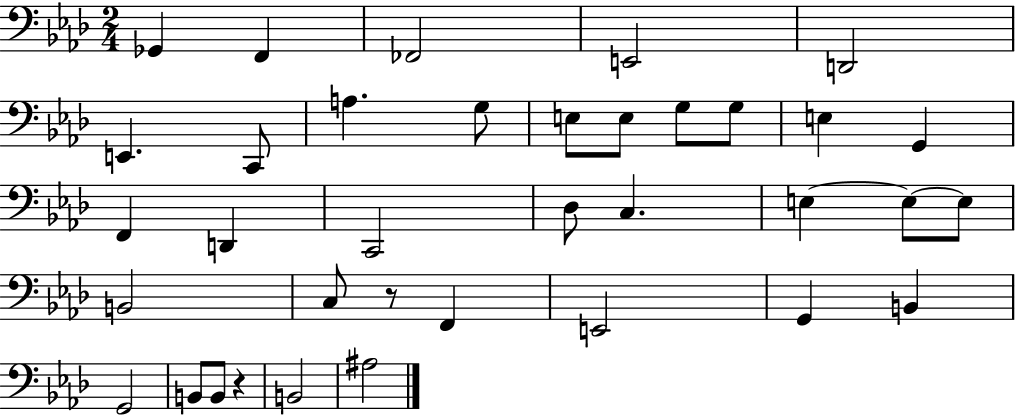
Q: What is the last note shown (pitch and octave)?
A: A#3